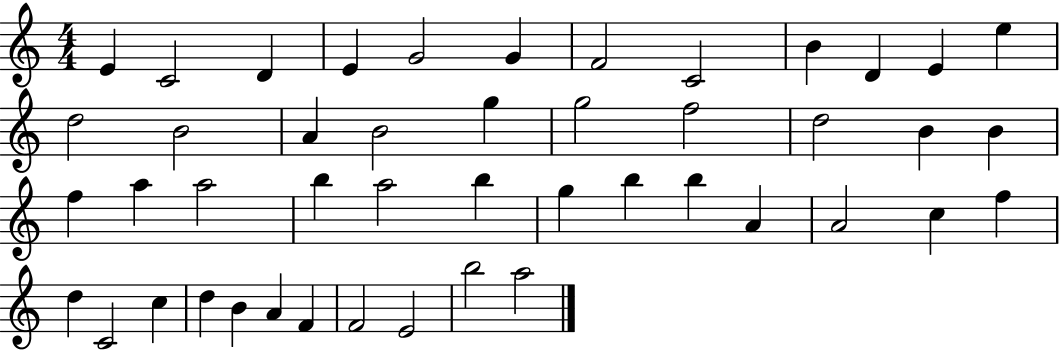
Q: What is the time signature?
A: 4/4